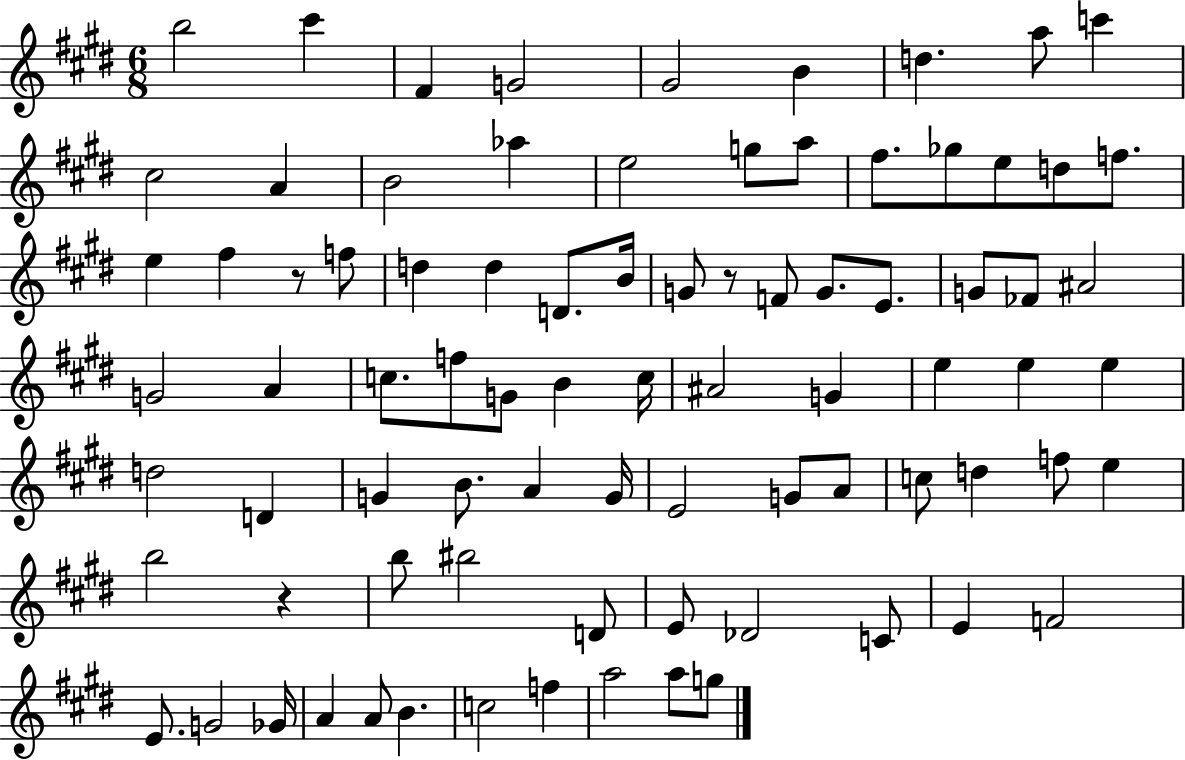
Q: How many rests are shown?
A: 3